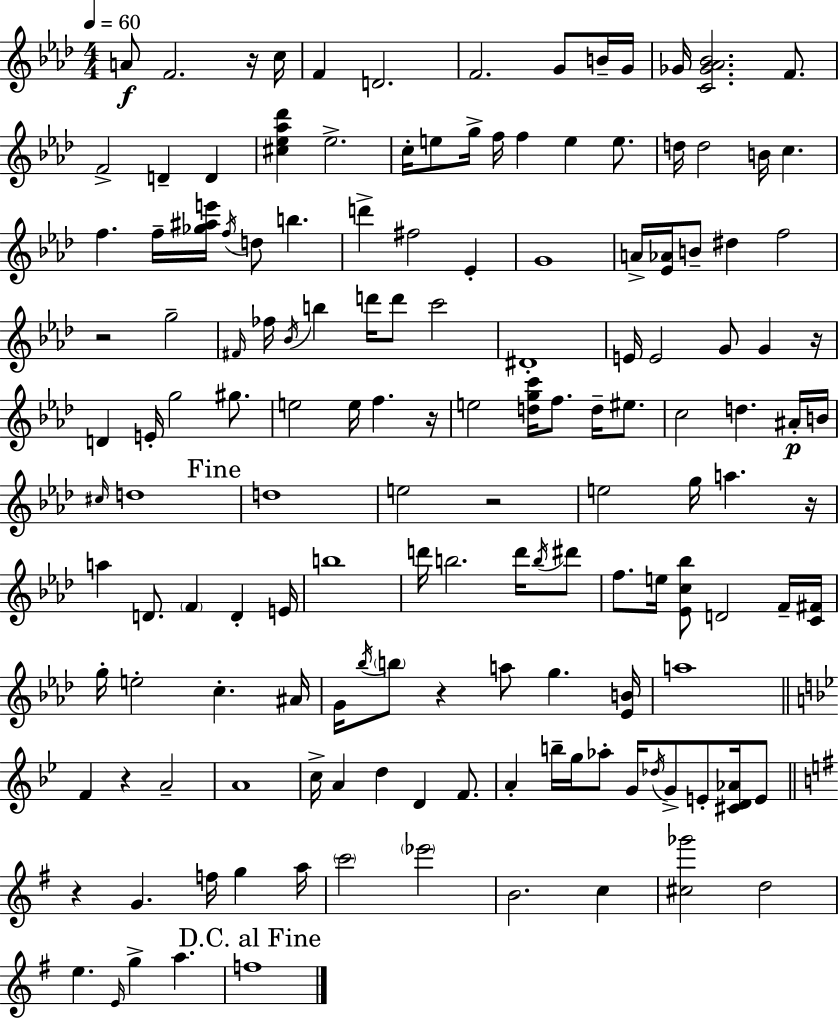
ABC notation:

X:1
T:
M:4/4
L:1/8
Q:1/4=60
K:Fm
!f!=A F6 z/2 c/2 | F2 =D6 | F6 G !tenuto!=B/2 G/2 | _G/2 [C_GAB]6 F3/2 |
!accent!F4 !tenuto!=D2 =D2 | [^cead']2 !accent!e6 | .c/2 =e !accent!g/2 f/2 f2 =e2 =e3/2 | =d/2 =d4 =B/2 c3 |
f3 !tenuto!f/2 [_g^a=e']/2 {/f/2} =d =b3 | !accent!=d'2 ^f4 .E2 | G8 | !accent!=A/2 [E_A]/2 !tenuto!=B ^d2 f4 |
z4 !tenuto!g4 | {^F/2} _f/2 {/B/2} =b2 =d'/2 =d' c'4 | .^D8 | =E/2 =E4 G G2 z/2 |
=D2 .=E/2 g4 ^g3/2 | =e4 =e/2 f3 z/2 | =e4 [=dgc']/2 f3/2 !tenuto!=d/2 ^e3/2 | c4 =d3 !p!.^A/2 =B/2 |
{^c/2} =d8 "^Fine"| =d8 | =e4 z4 | =e4 g/2 =a3 z/2 |
=a2 =D3/2 F2 .=D2 =E/2 | =b8 | =d'/2 =b6 =d'/2 {/=b/2} ^d' | f3/2 =e/2 [_Ecb] =D4 !tenuto!F/2 [C^F]/2 |
.g/2 .=e4 .c3 ^A/2 | G/2 {/b/2} =b z2 =a g3 [E=B]/2 | =a8 ||
K:Bb
F2 z2 !tenuto!A4 | A8 | !accent!c/2 A2 d2 D2 F3/2 | .A2 !tenuto!=b/2 g/2 ._a G/2 {/_d/2} !accent!G .=E [^C=D_A]/2 =E ||
K:G
z2 G3 =f/2 g2 a/2 | c'4 _e'4 | B6 c2 | [^c_g']4 d4 |
e3 {E/2} !accent!g2 a3 | =f8 "^D.C. al Fine"|]